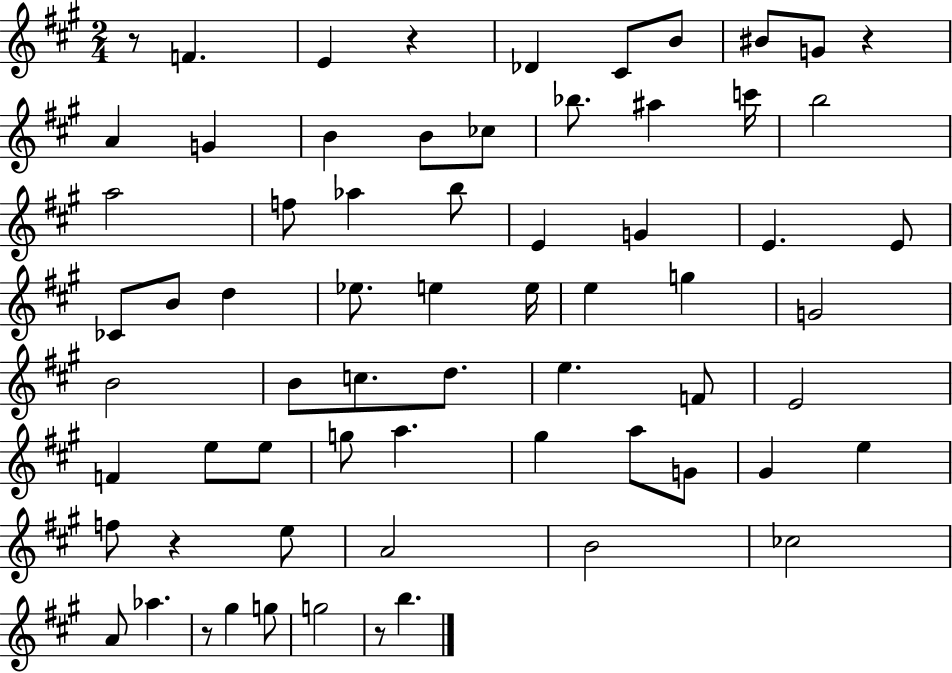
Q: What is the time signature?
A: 2/4